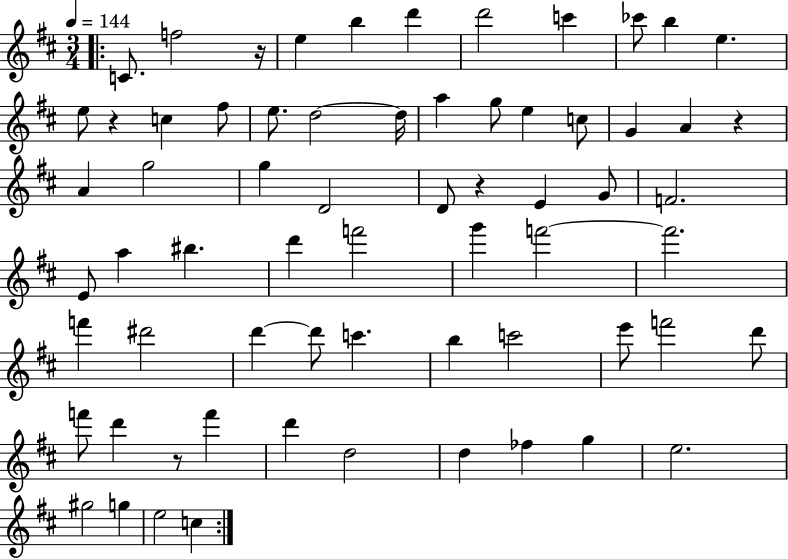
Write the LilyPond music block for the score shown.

{
  \clef treble
  \numericTimeSignature
  \time 3/4
  \key d \major
  \tempo 4 = 144
  \repeat volta 2 { \bar ".|:" c'8. f''2 r16 | e''4 b''4 d'''4 | d'''2 c'''4 | ces'''8 b''4 e''4. | \break e''8 r4 c''4 fis''8 | e''8. d''2~ d''16 | a''4 g''8 e''4 c''8 | g'4 a'4 r4 | \break a'4 g''2 | g''4 d'2 | d'8 r4 e'4 g'8 | f'2. | \break e'8 a''4 bis''4. | d'''4 f'''2 | g'''4 f'''2~ | f'''2. | \break f'''4 dis'''2 | d'''4~ d'''8 c'''4. | b''4 c'''2 | e'''8 f'''2 d'''8 | \break f'''8 d'''4 r8 f'''4 | d'''4 d''2 | d''4 fes''4 g''4 | e''2. | \break gis''2 g''4 | e''2 c''4 | }
}